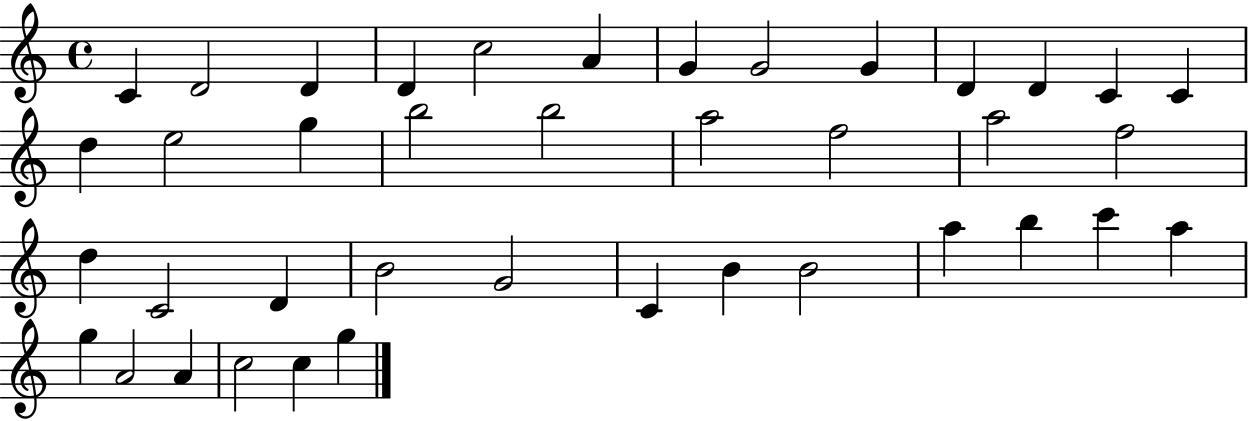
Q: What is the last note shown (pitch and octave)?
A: G5